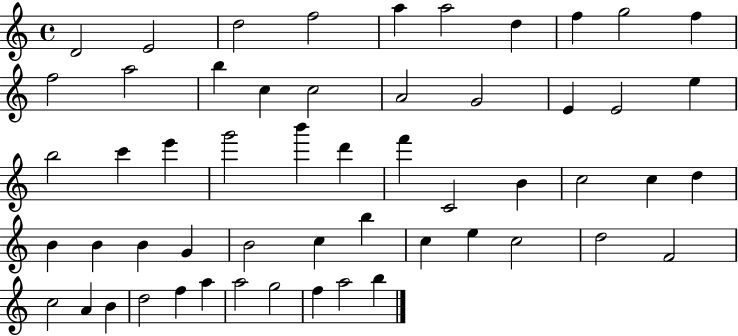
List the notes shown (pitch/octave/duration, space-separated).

D4/h E4/h D5/h F5/h A5/q A5/h D5/q F5/q G5/h F5/q F5/h A5/h B5/q C5/q C5/h A4/h G4/h E4/q E4/h E5/q B5/h C6/q E6/q G6/h B6/q D6/q F6/q C4/h B4/q C5/h C5/q D5/q B4/q B4/q B4/q G4/q B4/h C5/q B5/q C5/q E5/q C5/h D5/h F4/h C5/h A4/q B4/q D5/h F5/q A5/q A5/h G5/h F5/q A5/h B5/q